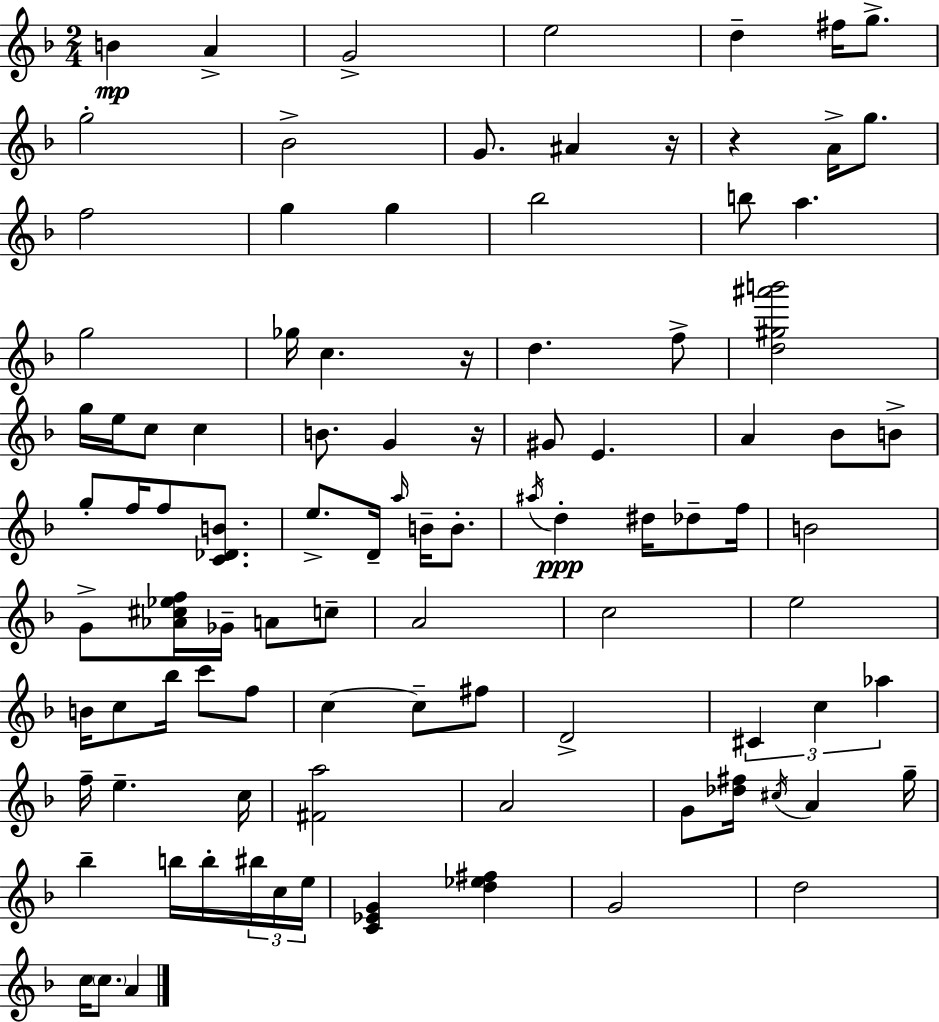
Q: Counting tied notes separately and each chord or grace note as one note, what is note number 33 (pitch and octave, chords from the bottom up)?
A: E4